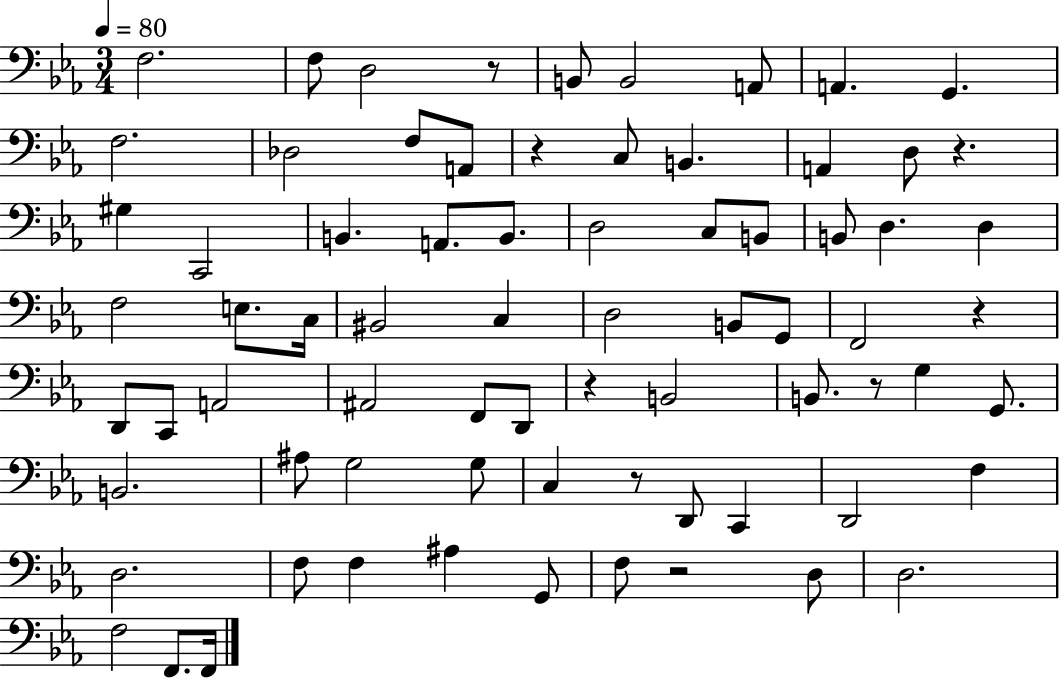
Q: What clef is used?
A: bass